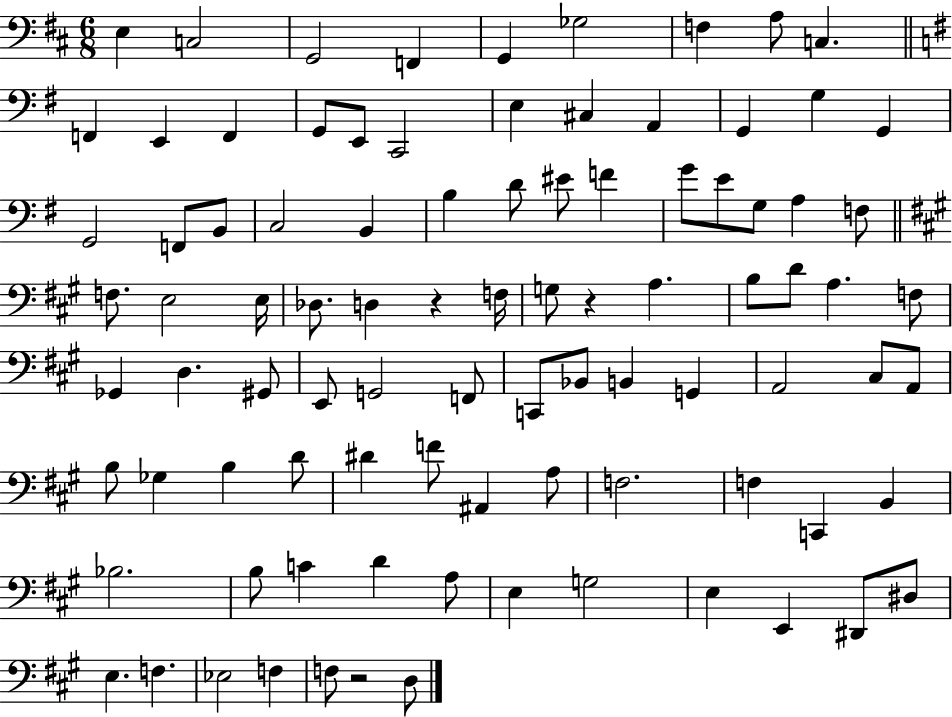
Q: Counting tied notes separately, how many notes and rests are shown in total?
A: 92